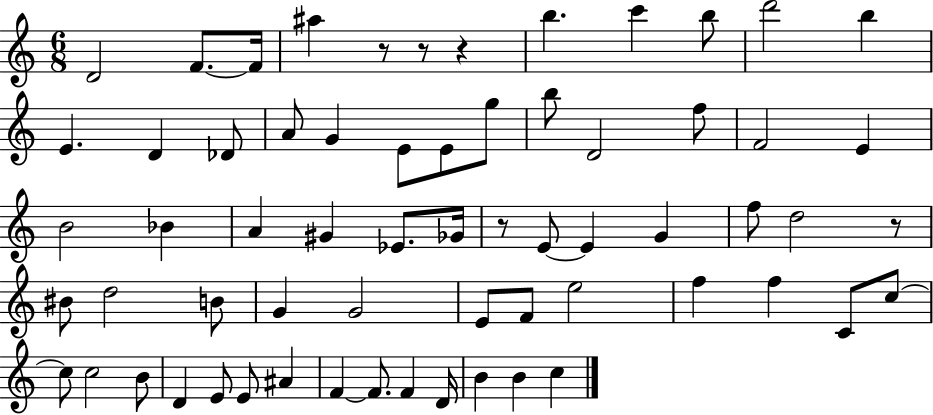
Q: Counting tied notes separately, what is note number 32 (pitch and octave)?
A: F5